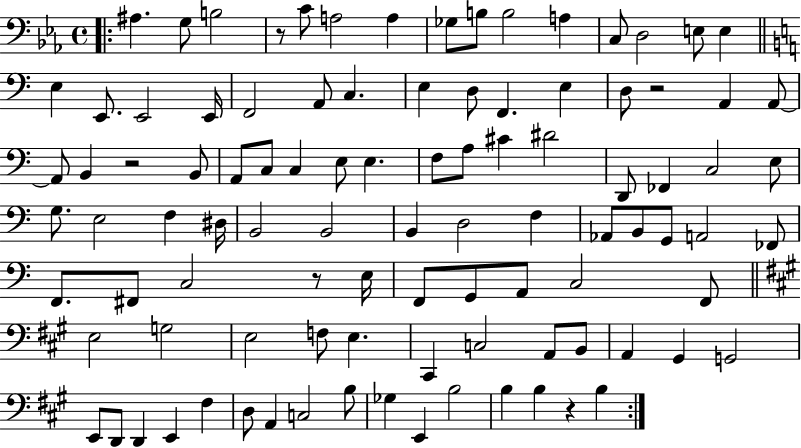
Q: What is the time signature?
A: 4/4